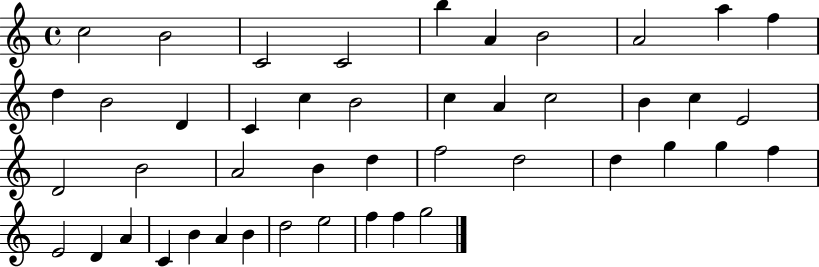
C5/h B4/h C4/h C4/h B5/q A4/q B4/h A4/h A5/q F5/q D5/q B4/h D4/q C4/q C5/q B4/h C5/q A4/q C5/h B4/q C5/q E4/h D4/h B4/h A4/h B4/q D5/q F5/h D5/h D5/q G5/q G5/q F5/q E4/h D4/q A4/q C4/q B4/q A4/q B4/q D5/h E5/h F5/q F5/q G5/h